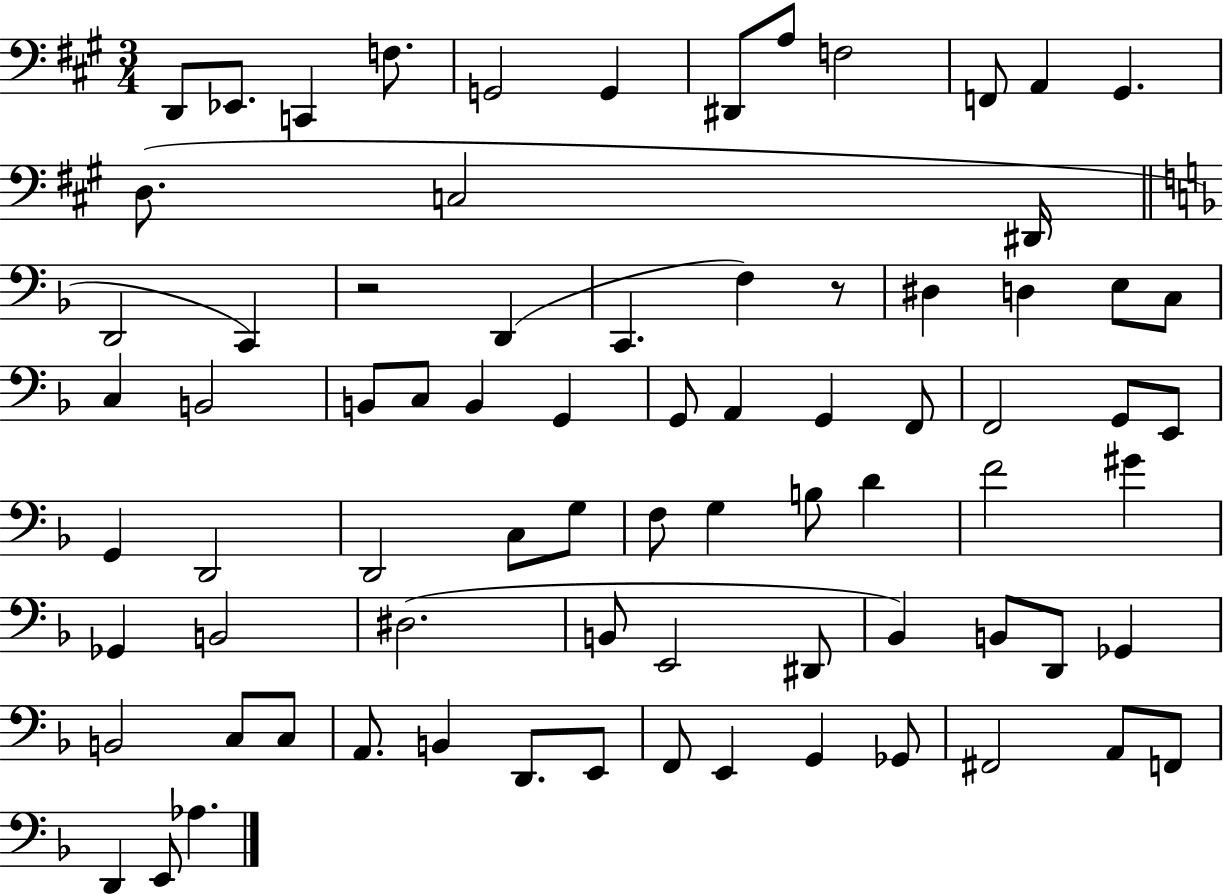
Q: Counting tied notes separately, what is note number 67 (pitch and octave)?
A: E2